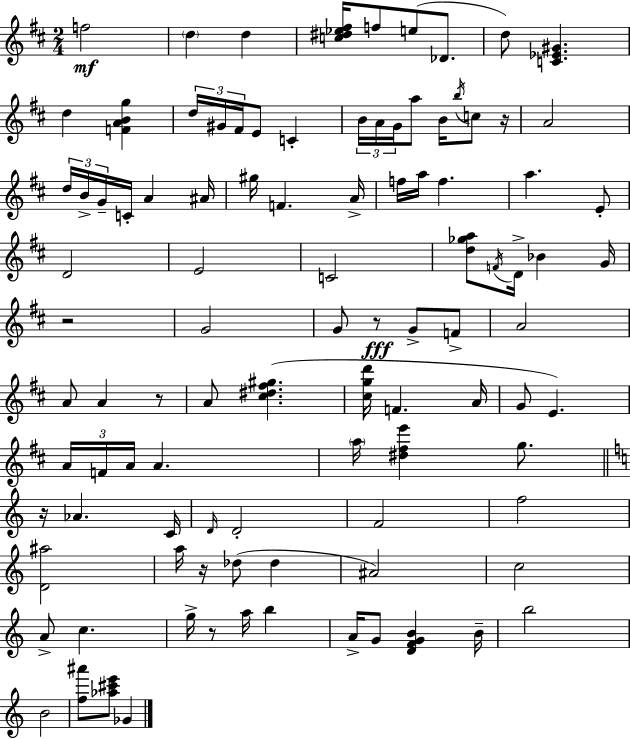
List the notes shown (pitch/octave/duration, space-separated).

F5/h D5/q D5/q [C5,D#5,Eb5,F#5]/s F5/e E5/e Db4/e. D5/e [C4,Eb4,G#4]/q. D5/q [F4,A4,B4,G5]/q 3(D5/s G#4/s F#4/s) E4/e C4/q 3(B4/s A4/s G4/s) A5/e B4/s {B5/s} C5/e R/s A4/h 3(D5/s B4/s G4/s) C4/s A4/q A#4/s G#5/s F4/q. A4/s F5/s A5/s F5/q. A5/q. E4/e D4/h E4/h C4/h [D5,Gb5,A5]/e {F4/s} D4/s Bb4/q G4/s R/h G4/h G4/e R/e G4/e F4/e A4/h A4/e A4/q R/e A4/e [C#5,D#5,F#5,G#5]/q. [C#5,G5,D6]/s F4/q. A4/s G4/e E4/q. 3(A4/s F4/s A4/s) A4/q. A5/s [D#5,F#5,E6]/q G5/e. R/s Ab4/q. C4/s {D4/s} D4/h F4/h F5/h [D4,A#5]/h A5/s R/s Db5/e Db5/q A#4/h C5/h A4/e C5/q. G5/s R/e A5/s B5/q A4/s G4/e [D4,F4,G4,B4]/q B4/s B5/h B4/h [F5,A#6]/e [Ab5,C#6,E6]/e Gb4/q